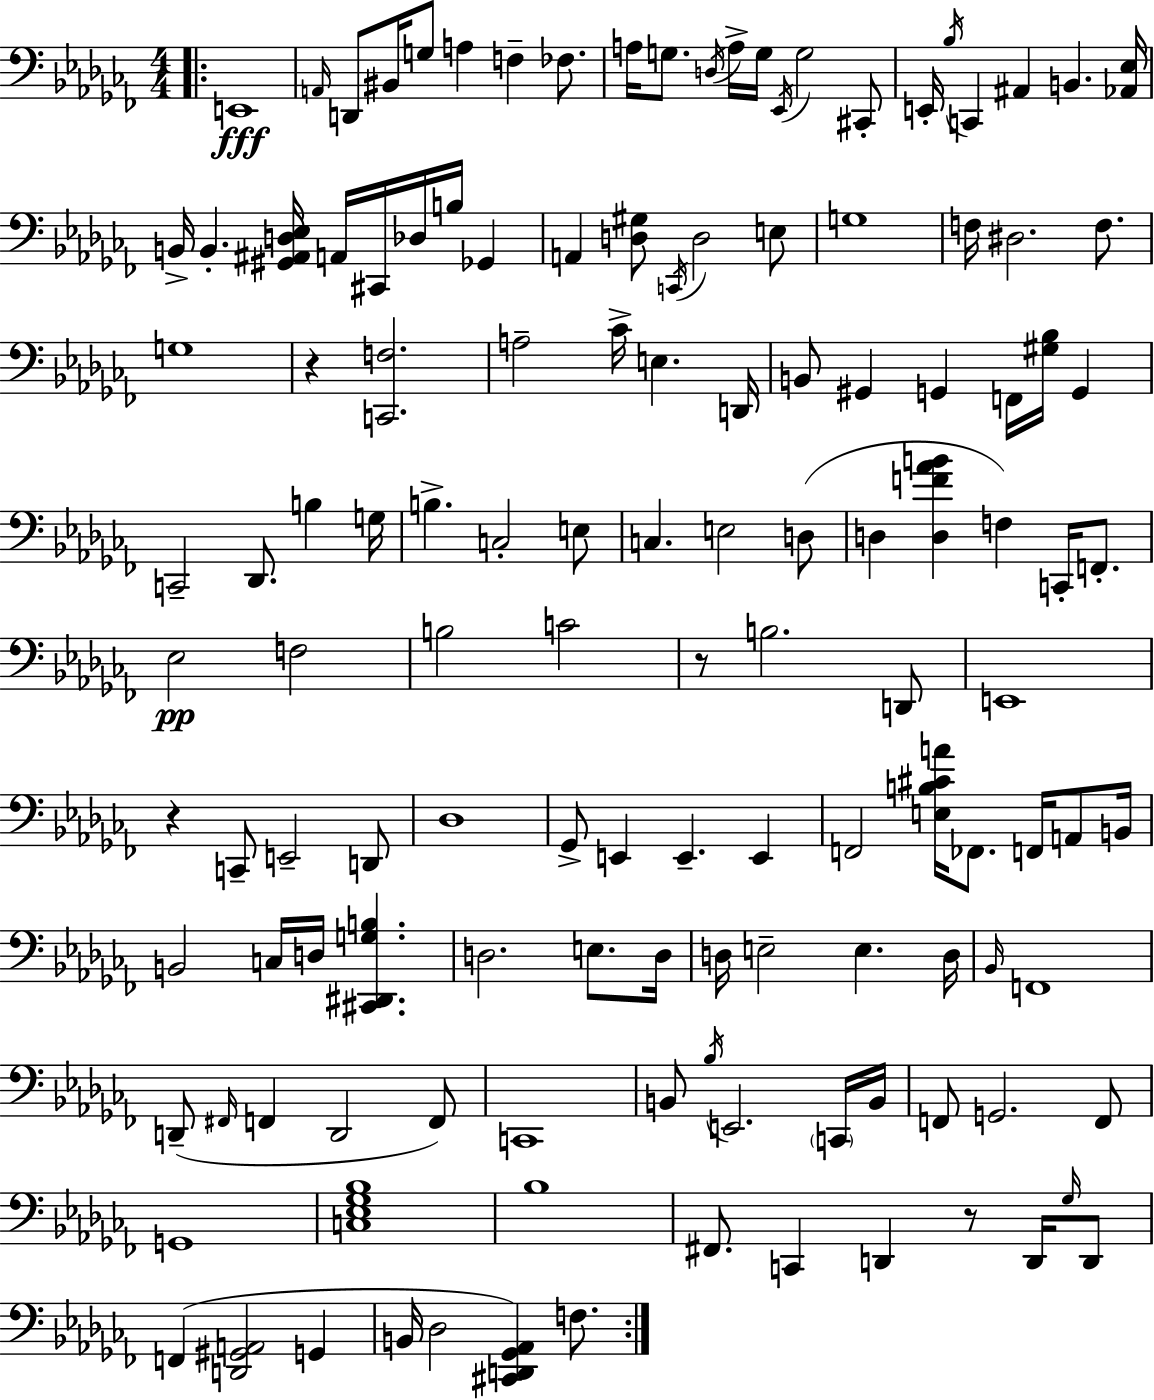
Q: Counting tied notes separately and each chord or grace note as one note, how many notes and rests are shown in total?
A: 134